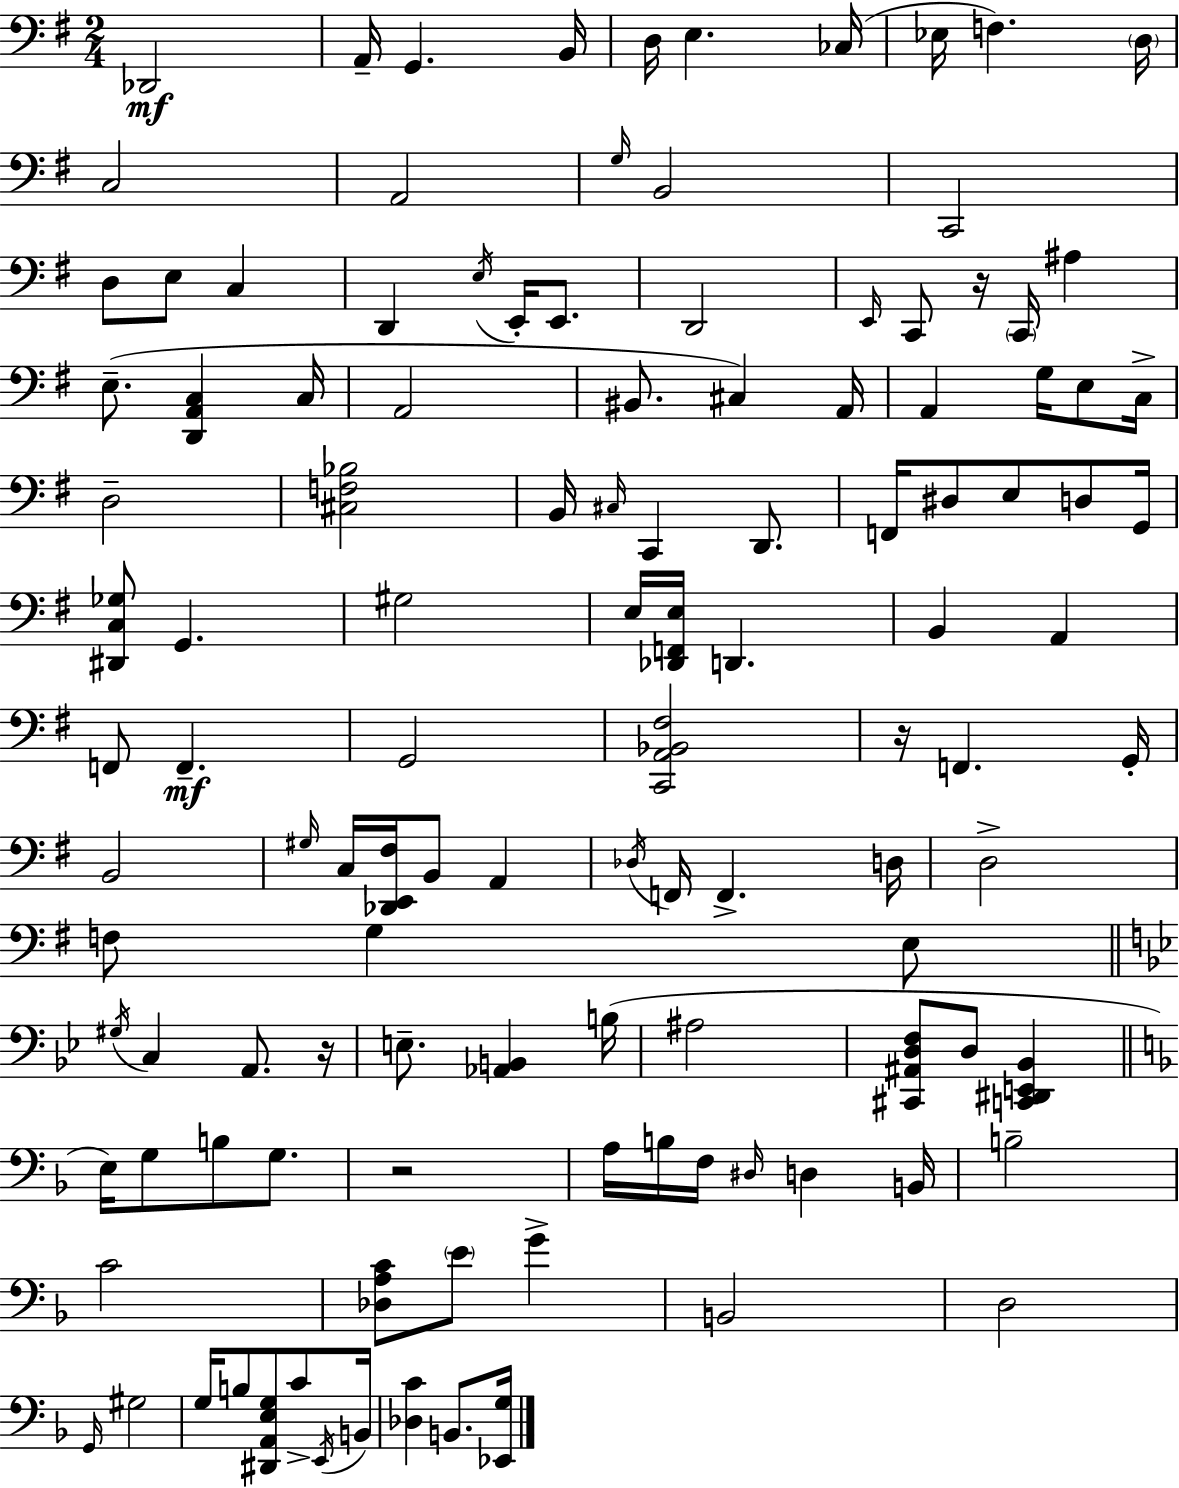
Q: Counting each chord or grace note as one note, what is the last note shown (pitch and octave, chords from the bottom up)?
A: [Eb2,G3]